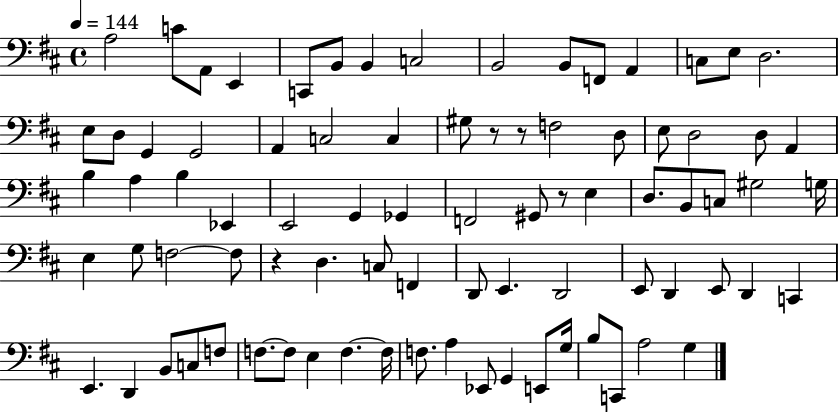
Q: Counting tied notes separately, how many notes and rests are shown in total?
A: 83